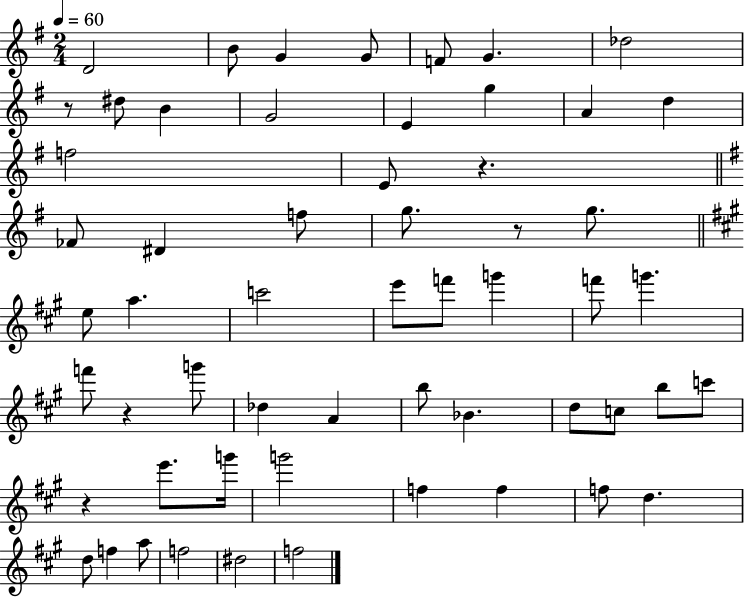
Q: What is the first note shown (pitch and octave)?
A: D4